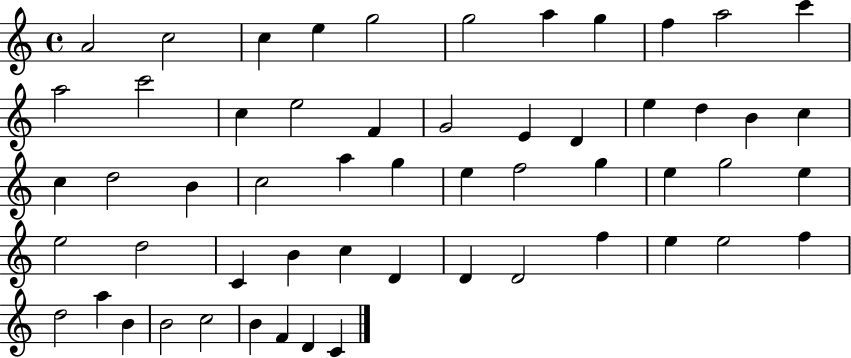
{
  \clef treble
  \time 4/4
  \defaultTimeSignature
  \key c \major
  a'2 c''2 | c''4 e''4 g''2 | g''2 a''4 g''4 | f''4 a''2 c'''4 | \break a''2 c'''2 | c''4 e''2 f'4 | g'2 e'4 d'4 | e''4 d''4 b'4 c''4 | \break c''4 d''2 b'4 | c''2 a''4 g''4 | e''4 f''2 g''4 | e''4 g''2 e''4 | \break e''2 d''2 | c'4 b'4 c''4 d'4 | d'4 d'2 f''4 | e''4 e''2 f''4 | \break d''2 a''4 b'4 | b'2 c''2 | b'4 f'4 d'4 c'4 | \bar "|."
}